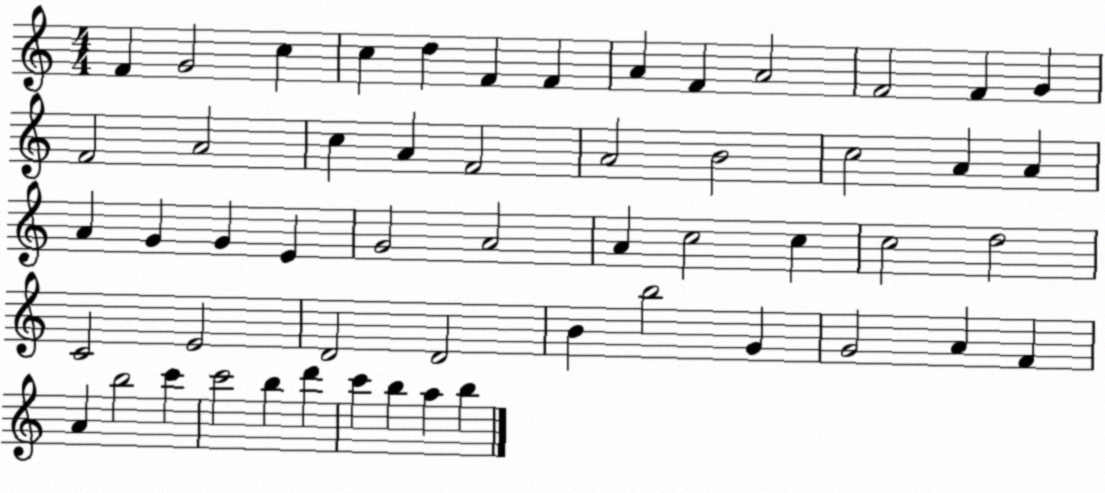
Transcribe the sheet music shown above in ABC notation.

X:1
T:
M:4/4
L:1/8
K:C
F2 G4 c2 | c2 d2 F2 F2 | A2 F2 A4 | F4 F2 G2 |
F4 A4 | c2 A2 F4 | A4 B4 | c4 A2 A2 |
A2 G2 G2 E2 | G4 A4 | A2 c4 c2 | c4 d4 |
C4 E4 | D4 D4 | B2 b4 G2 | G4 A2 F2 |
A2 b4 c'2 | c'4 b2 d'2 | c'2 b2 a2 b2 |]